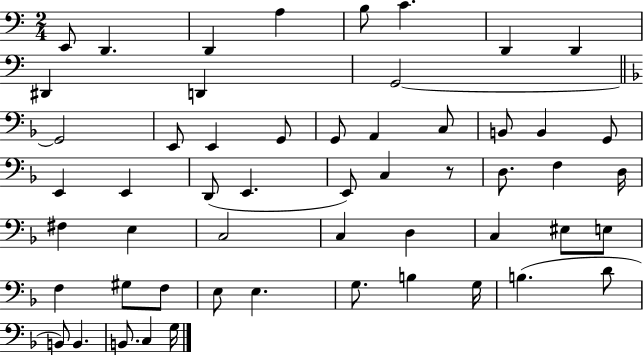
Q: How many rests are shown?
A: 1